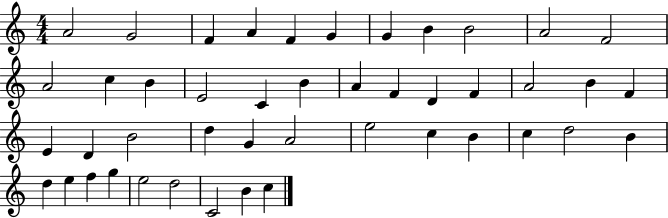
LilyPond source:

{
  \clef treble
  \numericTimeSignature
  \time 4/4
  \key c \major
  a'2 g'2 | f'4 a'4 f'4 g'4 | g'4 b'4 b'2 | a'2 f'2 | \break a'2 c''4 b'4 | e'2 c'4 b'4 | a'4 f'4 d'4 f'4 | a'2 b'4 f'4 | \break e'4 d'4 b'2 | d''4 g'4 a'2 | e''2 c''4 b'4 | c''4 d''2 b'4 | \break d''4 e''4 f''4 g''4 | e''2 d''2 | c'2 b'4 c''4 | \bar "|."
}